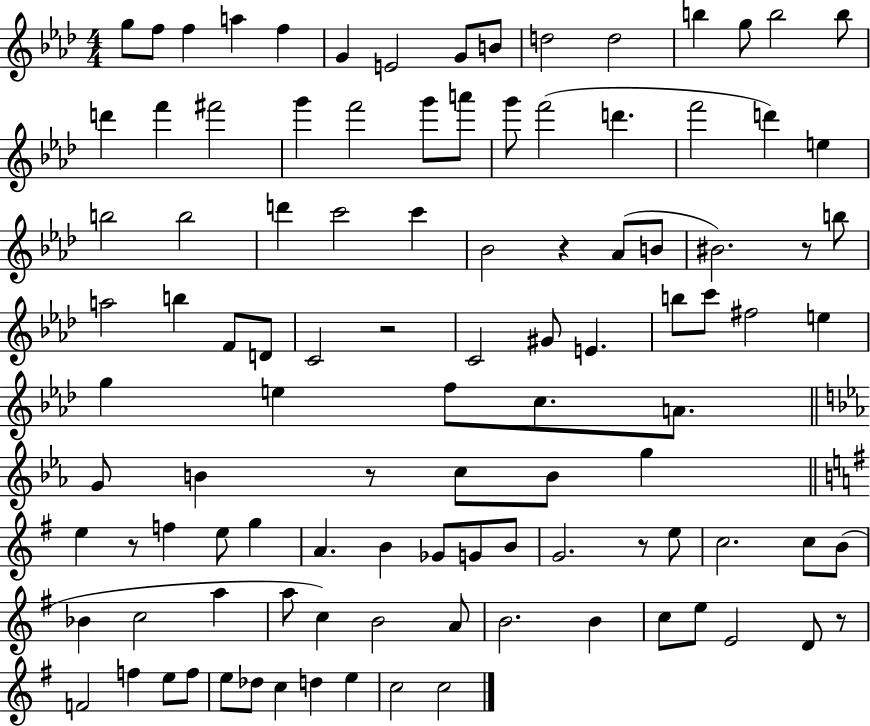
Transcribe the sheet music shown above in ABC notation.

X:1
T:
M:4/4
L:1/8
K:Ab
g f f2 =a2 f2 | G2 =E4 G =B | =d4 =d4 | =b2 g =b4 =b |
=d'2 f'2 ^f'4 | g'2 f'4 g' =a' | g' (f'4 =d'3 | f'4 =d'2) =e2 |
=b4 =b4 | =d'2 c'4 c'2 | B4 z2 (A =B | ^B6) z =b |
=a4 =b2 F =D | C4 z4 | C4 ^G =E3 | =b c' ^f4 =e2 |
g2 =e2 f c3/2 =A3/2 ||
K:Eb
G =B2 z c =B g2 ||
K:G
e2 z =f2 e g2 | A3 B2 _G =G B | G6 z e | c6 c (B |
_B2 c4 a2 | a c2) B4 A | B6 B2 | c e E4 D z |
=F4 =f2 e =f | e _d c2 =d2 e2 | c4 c4 |]